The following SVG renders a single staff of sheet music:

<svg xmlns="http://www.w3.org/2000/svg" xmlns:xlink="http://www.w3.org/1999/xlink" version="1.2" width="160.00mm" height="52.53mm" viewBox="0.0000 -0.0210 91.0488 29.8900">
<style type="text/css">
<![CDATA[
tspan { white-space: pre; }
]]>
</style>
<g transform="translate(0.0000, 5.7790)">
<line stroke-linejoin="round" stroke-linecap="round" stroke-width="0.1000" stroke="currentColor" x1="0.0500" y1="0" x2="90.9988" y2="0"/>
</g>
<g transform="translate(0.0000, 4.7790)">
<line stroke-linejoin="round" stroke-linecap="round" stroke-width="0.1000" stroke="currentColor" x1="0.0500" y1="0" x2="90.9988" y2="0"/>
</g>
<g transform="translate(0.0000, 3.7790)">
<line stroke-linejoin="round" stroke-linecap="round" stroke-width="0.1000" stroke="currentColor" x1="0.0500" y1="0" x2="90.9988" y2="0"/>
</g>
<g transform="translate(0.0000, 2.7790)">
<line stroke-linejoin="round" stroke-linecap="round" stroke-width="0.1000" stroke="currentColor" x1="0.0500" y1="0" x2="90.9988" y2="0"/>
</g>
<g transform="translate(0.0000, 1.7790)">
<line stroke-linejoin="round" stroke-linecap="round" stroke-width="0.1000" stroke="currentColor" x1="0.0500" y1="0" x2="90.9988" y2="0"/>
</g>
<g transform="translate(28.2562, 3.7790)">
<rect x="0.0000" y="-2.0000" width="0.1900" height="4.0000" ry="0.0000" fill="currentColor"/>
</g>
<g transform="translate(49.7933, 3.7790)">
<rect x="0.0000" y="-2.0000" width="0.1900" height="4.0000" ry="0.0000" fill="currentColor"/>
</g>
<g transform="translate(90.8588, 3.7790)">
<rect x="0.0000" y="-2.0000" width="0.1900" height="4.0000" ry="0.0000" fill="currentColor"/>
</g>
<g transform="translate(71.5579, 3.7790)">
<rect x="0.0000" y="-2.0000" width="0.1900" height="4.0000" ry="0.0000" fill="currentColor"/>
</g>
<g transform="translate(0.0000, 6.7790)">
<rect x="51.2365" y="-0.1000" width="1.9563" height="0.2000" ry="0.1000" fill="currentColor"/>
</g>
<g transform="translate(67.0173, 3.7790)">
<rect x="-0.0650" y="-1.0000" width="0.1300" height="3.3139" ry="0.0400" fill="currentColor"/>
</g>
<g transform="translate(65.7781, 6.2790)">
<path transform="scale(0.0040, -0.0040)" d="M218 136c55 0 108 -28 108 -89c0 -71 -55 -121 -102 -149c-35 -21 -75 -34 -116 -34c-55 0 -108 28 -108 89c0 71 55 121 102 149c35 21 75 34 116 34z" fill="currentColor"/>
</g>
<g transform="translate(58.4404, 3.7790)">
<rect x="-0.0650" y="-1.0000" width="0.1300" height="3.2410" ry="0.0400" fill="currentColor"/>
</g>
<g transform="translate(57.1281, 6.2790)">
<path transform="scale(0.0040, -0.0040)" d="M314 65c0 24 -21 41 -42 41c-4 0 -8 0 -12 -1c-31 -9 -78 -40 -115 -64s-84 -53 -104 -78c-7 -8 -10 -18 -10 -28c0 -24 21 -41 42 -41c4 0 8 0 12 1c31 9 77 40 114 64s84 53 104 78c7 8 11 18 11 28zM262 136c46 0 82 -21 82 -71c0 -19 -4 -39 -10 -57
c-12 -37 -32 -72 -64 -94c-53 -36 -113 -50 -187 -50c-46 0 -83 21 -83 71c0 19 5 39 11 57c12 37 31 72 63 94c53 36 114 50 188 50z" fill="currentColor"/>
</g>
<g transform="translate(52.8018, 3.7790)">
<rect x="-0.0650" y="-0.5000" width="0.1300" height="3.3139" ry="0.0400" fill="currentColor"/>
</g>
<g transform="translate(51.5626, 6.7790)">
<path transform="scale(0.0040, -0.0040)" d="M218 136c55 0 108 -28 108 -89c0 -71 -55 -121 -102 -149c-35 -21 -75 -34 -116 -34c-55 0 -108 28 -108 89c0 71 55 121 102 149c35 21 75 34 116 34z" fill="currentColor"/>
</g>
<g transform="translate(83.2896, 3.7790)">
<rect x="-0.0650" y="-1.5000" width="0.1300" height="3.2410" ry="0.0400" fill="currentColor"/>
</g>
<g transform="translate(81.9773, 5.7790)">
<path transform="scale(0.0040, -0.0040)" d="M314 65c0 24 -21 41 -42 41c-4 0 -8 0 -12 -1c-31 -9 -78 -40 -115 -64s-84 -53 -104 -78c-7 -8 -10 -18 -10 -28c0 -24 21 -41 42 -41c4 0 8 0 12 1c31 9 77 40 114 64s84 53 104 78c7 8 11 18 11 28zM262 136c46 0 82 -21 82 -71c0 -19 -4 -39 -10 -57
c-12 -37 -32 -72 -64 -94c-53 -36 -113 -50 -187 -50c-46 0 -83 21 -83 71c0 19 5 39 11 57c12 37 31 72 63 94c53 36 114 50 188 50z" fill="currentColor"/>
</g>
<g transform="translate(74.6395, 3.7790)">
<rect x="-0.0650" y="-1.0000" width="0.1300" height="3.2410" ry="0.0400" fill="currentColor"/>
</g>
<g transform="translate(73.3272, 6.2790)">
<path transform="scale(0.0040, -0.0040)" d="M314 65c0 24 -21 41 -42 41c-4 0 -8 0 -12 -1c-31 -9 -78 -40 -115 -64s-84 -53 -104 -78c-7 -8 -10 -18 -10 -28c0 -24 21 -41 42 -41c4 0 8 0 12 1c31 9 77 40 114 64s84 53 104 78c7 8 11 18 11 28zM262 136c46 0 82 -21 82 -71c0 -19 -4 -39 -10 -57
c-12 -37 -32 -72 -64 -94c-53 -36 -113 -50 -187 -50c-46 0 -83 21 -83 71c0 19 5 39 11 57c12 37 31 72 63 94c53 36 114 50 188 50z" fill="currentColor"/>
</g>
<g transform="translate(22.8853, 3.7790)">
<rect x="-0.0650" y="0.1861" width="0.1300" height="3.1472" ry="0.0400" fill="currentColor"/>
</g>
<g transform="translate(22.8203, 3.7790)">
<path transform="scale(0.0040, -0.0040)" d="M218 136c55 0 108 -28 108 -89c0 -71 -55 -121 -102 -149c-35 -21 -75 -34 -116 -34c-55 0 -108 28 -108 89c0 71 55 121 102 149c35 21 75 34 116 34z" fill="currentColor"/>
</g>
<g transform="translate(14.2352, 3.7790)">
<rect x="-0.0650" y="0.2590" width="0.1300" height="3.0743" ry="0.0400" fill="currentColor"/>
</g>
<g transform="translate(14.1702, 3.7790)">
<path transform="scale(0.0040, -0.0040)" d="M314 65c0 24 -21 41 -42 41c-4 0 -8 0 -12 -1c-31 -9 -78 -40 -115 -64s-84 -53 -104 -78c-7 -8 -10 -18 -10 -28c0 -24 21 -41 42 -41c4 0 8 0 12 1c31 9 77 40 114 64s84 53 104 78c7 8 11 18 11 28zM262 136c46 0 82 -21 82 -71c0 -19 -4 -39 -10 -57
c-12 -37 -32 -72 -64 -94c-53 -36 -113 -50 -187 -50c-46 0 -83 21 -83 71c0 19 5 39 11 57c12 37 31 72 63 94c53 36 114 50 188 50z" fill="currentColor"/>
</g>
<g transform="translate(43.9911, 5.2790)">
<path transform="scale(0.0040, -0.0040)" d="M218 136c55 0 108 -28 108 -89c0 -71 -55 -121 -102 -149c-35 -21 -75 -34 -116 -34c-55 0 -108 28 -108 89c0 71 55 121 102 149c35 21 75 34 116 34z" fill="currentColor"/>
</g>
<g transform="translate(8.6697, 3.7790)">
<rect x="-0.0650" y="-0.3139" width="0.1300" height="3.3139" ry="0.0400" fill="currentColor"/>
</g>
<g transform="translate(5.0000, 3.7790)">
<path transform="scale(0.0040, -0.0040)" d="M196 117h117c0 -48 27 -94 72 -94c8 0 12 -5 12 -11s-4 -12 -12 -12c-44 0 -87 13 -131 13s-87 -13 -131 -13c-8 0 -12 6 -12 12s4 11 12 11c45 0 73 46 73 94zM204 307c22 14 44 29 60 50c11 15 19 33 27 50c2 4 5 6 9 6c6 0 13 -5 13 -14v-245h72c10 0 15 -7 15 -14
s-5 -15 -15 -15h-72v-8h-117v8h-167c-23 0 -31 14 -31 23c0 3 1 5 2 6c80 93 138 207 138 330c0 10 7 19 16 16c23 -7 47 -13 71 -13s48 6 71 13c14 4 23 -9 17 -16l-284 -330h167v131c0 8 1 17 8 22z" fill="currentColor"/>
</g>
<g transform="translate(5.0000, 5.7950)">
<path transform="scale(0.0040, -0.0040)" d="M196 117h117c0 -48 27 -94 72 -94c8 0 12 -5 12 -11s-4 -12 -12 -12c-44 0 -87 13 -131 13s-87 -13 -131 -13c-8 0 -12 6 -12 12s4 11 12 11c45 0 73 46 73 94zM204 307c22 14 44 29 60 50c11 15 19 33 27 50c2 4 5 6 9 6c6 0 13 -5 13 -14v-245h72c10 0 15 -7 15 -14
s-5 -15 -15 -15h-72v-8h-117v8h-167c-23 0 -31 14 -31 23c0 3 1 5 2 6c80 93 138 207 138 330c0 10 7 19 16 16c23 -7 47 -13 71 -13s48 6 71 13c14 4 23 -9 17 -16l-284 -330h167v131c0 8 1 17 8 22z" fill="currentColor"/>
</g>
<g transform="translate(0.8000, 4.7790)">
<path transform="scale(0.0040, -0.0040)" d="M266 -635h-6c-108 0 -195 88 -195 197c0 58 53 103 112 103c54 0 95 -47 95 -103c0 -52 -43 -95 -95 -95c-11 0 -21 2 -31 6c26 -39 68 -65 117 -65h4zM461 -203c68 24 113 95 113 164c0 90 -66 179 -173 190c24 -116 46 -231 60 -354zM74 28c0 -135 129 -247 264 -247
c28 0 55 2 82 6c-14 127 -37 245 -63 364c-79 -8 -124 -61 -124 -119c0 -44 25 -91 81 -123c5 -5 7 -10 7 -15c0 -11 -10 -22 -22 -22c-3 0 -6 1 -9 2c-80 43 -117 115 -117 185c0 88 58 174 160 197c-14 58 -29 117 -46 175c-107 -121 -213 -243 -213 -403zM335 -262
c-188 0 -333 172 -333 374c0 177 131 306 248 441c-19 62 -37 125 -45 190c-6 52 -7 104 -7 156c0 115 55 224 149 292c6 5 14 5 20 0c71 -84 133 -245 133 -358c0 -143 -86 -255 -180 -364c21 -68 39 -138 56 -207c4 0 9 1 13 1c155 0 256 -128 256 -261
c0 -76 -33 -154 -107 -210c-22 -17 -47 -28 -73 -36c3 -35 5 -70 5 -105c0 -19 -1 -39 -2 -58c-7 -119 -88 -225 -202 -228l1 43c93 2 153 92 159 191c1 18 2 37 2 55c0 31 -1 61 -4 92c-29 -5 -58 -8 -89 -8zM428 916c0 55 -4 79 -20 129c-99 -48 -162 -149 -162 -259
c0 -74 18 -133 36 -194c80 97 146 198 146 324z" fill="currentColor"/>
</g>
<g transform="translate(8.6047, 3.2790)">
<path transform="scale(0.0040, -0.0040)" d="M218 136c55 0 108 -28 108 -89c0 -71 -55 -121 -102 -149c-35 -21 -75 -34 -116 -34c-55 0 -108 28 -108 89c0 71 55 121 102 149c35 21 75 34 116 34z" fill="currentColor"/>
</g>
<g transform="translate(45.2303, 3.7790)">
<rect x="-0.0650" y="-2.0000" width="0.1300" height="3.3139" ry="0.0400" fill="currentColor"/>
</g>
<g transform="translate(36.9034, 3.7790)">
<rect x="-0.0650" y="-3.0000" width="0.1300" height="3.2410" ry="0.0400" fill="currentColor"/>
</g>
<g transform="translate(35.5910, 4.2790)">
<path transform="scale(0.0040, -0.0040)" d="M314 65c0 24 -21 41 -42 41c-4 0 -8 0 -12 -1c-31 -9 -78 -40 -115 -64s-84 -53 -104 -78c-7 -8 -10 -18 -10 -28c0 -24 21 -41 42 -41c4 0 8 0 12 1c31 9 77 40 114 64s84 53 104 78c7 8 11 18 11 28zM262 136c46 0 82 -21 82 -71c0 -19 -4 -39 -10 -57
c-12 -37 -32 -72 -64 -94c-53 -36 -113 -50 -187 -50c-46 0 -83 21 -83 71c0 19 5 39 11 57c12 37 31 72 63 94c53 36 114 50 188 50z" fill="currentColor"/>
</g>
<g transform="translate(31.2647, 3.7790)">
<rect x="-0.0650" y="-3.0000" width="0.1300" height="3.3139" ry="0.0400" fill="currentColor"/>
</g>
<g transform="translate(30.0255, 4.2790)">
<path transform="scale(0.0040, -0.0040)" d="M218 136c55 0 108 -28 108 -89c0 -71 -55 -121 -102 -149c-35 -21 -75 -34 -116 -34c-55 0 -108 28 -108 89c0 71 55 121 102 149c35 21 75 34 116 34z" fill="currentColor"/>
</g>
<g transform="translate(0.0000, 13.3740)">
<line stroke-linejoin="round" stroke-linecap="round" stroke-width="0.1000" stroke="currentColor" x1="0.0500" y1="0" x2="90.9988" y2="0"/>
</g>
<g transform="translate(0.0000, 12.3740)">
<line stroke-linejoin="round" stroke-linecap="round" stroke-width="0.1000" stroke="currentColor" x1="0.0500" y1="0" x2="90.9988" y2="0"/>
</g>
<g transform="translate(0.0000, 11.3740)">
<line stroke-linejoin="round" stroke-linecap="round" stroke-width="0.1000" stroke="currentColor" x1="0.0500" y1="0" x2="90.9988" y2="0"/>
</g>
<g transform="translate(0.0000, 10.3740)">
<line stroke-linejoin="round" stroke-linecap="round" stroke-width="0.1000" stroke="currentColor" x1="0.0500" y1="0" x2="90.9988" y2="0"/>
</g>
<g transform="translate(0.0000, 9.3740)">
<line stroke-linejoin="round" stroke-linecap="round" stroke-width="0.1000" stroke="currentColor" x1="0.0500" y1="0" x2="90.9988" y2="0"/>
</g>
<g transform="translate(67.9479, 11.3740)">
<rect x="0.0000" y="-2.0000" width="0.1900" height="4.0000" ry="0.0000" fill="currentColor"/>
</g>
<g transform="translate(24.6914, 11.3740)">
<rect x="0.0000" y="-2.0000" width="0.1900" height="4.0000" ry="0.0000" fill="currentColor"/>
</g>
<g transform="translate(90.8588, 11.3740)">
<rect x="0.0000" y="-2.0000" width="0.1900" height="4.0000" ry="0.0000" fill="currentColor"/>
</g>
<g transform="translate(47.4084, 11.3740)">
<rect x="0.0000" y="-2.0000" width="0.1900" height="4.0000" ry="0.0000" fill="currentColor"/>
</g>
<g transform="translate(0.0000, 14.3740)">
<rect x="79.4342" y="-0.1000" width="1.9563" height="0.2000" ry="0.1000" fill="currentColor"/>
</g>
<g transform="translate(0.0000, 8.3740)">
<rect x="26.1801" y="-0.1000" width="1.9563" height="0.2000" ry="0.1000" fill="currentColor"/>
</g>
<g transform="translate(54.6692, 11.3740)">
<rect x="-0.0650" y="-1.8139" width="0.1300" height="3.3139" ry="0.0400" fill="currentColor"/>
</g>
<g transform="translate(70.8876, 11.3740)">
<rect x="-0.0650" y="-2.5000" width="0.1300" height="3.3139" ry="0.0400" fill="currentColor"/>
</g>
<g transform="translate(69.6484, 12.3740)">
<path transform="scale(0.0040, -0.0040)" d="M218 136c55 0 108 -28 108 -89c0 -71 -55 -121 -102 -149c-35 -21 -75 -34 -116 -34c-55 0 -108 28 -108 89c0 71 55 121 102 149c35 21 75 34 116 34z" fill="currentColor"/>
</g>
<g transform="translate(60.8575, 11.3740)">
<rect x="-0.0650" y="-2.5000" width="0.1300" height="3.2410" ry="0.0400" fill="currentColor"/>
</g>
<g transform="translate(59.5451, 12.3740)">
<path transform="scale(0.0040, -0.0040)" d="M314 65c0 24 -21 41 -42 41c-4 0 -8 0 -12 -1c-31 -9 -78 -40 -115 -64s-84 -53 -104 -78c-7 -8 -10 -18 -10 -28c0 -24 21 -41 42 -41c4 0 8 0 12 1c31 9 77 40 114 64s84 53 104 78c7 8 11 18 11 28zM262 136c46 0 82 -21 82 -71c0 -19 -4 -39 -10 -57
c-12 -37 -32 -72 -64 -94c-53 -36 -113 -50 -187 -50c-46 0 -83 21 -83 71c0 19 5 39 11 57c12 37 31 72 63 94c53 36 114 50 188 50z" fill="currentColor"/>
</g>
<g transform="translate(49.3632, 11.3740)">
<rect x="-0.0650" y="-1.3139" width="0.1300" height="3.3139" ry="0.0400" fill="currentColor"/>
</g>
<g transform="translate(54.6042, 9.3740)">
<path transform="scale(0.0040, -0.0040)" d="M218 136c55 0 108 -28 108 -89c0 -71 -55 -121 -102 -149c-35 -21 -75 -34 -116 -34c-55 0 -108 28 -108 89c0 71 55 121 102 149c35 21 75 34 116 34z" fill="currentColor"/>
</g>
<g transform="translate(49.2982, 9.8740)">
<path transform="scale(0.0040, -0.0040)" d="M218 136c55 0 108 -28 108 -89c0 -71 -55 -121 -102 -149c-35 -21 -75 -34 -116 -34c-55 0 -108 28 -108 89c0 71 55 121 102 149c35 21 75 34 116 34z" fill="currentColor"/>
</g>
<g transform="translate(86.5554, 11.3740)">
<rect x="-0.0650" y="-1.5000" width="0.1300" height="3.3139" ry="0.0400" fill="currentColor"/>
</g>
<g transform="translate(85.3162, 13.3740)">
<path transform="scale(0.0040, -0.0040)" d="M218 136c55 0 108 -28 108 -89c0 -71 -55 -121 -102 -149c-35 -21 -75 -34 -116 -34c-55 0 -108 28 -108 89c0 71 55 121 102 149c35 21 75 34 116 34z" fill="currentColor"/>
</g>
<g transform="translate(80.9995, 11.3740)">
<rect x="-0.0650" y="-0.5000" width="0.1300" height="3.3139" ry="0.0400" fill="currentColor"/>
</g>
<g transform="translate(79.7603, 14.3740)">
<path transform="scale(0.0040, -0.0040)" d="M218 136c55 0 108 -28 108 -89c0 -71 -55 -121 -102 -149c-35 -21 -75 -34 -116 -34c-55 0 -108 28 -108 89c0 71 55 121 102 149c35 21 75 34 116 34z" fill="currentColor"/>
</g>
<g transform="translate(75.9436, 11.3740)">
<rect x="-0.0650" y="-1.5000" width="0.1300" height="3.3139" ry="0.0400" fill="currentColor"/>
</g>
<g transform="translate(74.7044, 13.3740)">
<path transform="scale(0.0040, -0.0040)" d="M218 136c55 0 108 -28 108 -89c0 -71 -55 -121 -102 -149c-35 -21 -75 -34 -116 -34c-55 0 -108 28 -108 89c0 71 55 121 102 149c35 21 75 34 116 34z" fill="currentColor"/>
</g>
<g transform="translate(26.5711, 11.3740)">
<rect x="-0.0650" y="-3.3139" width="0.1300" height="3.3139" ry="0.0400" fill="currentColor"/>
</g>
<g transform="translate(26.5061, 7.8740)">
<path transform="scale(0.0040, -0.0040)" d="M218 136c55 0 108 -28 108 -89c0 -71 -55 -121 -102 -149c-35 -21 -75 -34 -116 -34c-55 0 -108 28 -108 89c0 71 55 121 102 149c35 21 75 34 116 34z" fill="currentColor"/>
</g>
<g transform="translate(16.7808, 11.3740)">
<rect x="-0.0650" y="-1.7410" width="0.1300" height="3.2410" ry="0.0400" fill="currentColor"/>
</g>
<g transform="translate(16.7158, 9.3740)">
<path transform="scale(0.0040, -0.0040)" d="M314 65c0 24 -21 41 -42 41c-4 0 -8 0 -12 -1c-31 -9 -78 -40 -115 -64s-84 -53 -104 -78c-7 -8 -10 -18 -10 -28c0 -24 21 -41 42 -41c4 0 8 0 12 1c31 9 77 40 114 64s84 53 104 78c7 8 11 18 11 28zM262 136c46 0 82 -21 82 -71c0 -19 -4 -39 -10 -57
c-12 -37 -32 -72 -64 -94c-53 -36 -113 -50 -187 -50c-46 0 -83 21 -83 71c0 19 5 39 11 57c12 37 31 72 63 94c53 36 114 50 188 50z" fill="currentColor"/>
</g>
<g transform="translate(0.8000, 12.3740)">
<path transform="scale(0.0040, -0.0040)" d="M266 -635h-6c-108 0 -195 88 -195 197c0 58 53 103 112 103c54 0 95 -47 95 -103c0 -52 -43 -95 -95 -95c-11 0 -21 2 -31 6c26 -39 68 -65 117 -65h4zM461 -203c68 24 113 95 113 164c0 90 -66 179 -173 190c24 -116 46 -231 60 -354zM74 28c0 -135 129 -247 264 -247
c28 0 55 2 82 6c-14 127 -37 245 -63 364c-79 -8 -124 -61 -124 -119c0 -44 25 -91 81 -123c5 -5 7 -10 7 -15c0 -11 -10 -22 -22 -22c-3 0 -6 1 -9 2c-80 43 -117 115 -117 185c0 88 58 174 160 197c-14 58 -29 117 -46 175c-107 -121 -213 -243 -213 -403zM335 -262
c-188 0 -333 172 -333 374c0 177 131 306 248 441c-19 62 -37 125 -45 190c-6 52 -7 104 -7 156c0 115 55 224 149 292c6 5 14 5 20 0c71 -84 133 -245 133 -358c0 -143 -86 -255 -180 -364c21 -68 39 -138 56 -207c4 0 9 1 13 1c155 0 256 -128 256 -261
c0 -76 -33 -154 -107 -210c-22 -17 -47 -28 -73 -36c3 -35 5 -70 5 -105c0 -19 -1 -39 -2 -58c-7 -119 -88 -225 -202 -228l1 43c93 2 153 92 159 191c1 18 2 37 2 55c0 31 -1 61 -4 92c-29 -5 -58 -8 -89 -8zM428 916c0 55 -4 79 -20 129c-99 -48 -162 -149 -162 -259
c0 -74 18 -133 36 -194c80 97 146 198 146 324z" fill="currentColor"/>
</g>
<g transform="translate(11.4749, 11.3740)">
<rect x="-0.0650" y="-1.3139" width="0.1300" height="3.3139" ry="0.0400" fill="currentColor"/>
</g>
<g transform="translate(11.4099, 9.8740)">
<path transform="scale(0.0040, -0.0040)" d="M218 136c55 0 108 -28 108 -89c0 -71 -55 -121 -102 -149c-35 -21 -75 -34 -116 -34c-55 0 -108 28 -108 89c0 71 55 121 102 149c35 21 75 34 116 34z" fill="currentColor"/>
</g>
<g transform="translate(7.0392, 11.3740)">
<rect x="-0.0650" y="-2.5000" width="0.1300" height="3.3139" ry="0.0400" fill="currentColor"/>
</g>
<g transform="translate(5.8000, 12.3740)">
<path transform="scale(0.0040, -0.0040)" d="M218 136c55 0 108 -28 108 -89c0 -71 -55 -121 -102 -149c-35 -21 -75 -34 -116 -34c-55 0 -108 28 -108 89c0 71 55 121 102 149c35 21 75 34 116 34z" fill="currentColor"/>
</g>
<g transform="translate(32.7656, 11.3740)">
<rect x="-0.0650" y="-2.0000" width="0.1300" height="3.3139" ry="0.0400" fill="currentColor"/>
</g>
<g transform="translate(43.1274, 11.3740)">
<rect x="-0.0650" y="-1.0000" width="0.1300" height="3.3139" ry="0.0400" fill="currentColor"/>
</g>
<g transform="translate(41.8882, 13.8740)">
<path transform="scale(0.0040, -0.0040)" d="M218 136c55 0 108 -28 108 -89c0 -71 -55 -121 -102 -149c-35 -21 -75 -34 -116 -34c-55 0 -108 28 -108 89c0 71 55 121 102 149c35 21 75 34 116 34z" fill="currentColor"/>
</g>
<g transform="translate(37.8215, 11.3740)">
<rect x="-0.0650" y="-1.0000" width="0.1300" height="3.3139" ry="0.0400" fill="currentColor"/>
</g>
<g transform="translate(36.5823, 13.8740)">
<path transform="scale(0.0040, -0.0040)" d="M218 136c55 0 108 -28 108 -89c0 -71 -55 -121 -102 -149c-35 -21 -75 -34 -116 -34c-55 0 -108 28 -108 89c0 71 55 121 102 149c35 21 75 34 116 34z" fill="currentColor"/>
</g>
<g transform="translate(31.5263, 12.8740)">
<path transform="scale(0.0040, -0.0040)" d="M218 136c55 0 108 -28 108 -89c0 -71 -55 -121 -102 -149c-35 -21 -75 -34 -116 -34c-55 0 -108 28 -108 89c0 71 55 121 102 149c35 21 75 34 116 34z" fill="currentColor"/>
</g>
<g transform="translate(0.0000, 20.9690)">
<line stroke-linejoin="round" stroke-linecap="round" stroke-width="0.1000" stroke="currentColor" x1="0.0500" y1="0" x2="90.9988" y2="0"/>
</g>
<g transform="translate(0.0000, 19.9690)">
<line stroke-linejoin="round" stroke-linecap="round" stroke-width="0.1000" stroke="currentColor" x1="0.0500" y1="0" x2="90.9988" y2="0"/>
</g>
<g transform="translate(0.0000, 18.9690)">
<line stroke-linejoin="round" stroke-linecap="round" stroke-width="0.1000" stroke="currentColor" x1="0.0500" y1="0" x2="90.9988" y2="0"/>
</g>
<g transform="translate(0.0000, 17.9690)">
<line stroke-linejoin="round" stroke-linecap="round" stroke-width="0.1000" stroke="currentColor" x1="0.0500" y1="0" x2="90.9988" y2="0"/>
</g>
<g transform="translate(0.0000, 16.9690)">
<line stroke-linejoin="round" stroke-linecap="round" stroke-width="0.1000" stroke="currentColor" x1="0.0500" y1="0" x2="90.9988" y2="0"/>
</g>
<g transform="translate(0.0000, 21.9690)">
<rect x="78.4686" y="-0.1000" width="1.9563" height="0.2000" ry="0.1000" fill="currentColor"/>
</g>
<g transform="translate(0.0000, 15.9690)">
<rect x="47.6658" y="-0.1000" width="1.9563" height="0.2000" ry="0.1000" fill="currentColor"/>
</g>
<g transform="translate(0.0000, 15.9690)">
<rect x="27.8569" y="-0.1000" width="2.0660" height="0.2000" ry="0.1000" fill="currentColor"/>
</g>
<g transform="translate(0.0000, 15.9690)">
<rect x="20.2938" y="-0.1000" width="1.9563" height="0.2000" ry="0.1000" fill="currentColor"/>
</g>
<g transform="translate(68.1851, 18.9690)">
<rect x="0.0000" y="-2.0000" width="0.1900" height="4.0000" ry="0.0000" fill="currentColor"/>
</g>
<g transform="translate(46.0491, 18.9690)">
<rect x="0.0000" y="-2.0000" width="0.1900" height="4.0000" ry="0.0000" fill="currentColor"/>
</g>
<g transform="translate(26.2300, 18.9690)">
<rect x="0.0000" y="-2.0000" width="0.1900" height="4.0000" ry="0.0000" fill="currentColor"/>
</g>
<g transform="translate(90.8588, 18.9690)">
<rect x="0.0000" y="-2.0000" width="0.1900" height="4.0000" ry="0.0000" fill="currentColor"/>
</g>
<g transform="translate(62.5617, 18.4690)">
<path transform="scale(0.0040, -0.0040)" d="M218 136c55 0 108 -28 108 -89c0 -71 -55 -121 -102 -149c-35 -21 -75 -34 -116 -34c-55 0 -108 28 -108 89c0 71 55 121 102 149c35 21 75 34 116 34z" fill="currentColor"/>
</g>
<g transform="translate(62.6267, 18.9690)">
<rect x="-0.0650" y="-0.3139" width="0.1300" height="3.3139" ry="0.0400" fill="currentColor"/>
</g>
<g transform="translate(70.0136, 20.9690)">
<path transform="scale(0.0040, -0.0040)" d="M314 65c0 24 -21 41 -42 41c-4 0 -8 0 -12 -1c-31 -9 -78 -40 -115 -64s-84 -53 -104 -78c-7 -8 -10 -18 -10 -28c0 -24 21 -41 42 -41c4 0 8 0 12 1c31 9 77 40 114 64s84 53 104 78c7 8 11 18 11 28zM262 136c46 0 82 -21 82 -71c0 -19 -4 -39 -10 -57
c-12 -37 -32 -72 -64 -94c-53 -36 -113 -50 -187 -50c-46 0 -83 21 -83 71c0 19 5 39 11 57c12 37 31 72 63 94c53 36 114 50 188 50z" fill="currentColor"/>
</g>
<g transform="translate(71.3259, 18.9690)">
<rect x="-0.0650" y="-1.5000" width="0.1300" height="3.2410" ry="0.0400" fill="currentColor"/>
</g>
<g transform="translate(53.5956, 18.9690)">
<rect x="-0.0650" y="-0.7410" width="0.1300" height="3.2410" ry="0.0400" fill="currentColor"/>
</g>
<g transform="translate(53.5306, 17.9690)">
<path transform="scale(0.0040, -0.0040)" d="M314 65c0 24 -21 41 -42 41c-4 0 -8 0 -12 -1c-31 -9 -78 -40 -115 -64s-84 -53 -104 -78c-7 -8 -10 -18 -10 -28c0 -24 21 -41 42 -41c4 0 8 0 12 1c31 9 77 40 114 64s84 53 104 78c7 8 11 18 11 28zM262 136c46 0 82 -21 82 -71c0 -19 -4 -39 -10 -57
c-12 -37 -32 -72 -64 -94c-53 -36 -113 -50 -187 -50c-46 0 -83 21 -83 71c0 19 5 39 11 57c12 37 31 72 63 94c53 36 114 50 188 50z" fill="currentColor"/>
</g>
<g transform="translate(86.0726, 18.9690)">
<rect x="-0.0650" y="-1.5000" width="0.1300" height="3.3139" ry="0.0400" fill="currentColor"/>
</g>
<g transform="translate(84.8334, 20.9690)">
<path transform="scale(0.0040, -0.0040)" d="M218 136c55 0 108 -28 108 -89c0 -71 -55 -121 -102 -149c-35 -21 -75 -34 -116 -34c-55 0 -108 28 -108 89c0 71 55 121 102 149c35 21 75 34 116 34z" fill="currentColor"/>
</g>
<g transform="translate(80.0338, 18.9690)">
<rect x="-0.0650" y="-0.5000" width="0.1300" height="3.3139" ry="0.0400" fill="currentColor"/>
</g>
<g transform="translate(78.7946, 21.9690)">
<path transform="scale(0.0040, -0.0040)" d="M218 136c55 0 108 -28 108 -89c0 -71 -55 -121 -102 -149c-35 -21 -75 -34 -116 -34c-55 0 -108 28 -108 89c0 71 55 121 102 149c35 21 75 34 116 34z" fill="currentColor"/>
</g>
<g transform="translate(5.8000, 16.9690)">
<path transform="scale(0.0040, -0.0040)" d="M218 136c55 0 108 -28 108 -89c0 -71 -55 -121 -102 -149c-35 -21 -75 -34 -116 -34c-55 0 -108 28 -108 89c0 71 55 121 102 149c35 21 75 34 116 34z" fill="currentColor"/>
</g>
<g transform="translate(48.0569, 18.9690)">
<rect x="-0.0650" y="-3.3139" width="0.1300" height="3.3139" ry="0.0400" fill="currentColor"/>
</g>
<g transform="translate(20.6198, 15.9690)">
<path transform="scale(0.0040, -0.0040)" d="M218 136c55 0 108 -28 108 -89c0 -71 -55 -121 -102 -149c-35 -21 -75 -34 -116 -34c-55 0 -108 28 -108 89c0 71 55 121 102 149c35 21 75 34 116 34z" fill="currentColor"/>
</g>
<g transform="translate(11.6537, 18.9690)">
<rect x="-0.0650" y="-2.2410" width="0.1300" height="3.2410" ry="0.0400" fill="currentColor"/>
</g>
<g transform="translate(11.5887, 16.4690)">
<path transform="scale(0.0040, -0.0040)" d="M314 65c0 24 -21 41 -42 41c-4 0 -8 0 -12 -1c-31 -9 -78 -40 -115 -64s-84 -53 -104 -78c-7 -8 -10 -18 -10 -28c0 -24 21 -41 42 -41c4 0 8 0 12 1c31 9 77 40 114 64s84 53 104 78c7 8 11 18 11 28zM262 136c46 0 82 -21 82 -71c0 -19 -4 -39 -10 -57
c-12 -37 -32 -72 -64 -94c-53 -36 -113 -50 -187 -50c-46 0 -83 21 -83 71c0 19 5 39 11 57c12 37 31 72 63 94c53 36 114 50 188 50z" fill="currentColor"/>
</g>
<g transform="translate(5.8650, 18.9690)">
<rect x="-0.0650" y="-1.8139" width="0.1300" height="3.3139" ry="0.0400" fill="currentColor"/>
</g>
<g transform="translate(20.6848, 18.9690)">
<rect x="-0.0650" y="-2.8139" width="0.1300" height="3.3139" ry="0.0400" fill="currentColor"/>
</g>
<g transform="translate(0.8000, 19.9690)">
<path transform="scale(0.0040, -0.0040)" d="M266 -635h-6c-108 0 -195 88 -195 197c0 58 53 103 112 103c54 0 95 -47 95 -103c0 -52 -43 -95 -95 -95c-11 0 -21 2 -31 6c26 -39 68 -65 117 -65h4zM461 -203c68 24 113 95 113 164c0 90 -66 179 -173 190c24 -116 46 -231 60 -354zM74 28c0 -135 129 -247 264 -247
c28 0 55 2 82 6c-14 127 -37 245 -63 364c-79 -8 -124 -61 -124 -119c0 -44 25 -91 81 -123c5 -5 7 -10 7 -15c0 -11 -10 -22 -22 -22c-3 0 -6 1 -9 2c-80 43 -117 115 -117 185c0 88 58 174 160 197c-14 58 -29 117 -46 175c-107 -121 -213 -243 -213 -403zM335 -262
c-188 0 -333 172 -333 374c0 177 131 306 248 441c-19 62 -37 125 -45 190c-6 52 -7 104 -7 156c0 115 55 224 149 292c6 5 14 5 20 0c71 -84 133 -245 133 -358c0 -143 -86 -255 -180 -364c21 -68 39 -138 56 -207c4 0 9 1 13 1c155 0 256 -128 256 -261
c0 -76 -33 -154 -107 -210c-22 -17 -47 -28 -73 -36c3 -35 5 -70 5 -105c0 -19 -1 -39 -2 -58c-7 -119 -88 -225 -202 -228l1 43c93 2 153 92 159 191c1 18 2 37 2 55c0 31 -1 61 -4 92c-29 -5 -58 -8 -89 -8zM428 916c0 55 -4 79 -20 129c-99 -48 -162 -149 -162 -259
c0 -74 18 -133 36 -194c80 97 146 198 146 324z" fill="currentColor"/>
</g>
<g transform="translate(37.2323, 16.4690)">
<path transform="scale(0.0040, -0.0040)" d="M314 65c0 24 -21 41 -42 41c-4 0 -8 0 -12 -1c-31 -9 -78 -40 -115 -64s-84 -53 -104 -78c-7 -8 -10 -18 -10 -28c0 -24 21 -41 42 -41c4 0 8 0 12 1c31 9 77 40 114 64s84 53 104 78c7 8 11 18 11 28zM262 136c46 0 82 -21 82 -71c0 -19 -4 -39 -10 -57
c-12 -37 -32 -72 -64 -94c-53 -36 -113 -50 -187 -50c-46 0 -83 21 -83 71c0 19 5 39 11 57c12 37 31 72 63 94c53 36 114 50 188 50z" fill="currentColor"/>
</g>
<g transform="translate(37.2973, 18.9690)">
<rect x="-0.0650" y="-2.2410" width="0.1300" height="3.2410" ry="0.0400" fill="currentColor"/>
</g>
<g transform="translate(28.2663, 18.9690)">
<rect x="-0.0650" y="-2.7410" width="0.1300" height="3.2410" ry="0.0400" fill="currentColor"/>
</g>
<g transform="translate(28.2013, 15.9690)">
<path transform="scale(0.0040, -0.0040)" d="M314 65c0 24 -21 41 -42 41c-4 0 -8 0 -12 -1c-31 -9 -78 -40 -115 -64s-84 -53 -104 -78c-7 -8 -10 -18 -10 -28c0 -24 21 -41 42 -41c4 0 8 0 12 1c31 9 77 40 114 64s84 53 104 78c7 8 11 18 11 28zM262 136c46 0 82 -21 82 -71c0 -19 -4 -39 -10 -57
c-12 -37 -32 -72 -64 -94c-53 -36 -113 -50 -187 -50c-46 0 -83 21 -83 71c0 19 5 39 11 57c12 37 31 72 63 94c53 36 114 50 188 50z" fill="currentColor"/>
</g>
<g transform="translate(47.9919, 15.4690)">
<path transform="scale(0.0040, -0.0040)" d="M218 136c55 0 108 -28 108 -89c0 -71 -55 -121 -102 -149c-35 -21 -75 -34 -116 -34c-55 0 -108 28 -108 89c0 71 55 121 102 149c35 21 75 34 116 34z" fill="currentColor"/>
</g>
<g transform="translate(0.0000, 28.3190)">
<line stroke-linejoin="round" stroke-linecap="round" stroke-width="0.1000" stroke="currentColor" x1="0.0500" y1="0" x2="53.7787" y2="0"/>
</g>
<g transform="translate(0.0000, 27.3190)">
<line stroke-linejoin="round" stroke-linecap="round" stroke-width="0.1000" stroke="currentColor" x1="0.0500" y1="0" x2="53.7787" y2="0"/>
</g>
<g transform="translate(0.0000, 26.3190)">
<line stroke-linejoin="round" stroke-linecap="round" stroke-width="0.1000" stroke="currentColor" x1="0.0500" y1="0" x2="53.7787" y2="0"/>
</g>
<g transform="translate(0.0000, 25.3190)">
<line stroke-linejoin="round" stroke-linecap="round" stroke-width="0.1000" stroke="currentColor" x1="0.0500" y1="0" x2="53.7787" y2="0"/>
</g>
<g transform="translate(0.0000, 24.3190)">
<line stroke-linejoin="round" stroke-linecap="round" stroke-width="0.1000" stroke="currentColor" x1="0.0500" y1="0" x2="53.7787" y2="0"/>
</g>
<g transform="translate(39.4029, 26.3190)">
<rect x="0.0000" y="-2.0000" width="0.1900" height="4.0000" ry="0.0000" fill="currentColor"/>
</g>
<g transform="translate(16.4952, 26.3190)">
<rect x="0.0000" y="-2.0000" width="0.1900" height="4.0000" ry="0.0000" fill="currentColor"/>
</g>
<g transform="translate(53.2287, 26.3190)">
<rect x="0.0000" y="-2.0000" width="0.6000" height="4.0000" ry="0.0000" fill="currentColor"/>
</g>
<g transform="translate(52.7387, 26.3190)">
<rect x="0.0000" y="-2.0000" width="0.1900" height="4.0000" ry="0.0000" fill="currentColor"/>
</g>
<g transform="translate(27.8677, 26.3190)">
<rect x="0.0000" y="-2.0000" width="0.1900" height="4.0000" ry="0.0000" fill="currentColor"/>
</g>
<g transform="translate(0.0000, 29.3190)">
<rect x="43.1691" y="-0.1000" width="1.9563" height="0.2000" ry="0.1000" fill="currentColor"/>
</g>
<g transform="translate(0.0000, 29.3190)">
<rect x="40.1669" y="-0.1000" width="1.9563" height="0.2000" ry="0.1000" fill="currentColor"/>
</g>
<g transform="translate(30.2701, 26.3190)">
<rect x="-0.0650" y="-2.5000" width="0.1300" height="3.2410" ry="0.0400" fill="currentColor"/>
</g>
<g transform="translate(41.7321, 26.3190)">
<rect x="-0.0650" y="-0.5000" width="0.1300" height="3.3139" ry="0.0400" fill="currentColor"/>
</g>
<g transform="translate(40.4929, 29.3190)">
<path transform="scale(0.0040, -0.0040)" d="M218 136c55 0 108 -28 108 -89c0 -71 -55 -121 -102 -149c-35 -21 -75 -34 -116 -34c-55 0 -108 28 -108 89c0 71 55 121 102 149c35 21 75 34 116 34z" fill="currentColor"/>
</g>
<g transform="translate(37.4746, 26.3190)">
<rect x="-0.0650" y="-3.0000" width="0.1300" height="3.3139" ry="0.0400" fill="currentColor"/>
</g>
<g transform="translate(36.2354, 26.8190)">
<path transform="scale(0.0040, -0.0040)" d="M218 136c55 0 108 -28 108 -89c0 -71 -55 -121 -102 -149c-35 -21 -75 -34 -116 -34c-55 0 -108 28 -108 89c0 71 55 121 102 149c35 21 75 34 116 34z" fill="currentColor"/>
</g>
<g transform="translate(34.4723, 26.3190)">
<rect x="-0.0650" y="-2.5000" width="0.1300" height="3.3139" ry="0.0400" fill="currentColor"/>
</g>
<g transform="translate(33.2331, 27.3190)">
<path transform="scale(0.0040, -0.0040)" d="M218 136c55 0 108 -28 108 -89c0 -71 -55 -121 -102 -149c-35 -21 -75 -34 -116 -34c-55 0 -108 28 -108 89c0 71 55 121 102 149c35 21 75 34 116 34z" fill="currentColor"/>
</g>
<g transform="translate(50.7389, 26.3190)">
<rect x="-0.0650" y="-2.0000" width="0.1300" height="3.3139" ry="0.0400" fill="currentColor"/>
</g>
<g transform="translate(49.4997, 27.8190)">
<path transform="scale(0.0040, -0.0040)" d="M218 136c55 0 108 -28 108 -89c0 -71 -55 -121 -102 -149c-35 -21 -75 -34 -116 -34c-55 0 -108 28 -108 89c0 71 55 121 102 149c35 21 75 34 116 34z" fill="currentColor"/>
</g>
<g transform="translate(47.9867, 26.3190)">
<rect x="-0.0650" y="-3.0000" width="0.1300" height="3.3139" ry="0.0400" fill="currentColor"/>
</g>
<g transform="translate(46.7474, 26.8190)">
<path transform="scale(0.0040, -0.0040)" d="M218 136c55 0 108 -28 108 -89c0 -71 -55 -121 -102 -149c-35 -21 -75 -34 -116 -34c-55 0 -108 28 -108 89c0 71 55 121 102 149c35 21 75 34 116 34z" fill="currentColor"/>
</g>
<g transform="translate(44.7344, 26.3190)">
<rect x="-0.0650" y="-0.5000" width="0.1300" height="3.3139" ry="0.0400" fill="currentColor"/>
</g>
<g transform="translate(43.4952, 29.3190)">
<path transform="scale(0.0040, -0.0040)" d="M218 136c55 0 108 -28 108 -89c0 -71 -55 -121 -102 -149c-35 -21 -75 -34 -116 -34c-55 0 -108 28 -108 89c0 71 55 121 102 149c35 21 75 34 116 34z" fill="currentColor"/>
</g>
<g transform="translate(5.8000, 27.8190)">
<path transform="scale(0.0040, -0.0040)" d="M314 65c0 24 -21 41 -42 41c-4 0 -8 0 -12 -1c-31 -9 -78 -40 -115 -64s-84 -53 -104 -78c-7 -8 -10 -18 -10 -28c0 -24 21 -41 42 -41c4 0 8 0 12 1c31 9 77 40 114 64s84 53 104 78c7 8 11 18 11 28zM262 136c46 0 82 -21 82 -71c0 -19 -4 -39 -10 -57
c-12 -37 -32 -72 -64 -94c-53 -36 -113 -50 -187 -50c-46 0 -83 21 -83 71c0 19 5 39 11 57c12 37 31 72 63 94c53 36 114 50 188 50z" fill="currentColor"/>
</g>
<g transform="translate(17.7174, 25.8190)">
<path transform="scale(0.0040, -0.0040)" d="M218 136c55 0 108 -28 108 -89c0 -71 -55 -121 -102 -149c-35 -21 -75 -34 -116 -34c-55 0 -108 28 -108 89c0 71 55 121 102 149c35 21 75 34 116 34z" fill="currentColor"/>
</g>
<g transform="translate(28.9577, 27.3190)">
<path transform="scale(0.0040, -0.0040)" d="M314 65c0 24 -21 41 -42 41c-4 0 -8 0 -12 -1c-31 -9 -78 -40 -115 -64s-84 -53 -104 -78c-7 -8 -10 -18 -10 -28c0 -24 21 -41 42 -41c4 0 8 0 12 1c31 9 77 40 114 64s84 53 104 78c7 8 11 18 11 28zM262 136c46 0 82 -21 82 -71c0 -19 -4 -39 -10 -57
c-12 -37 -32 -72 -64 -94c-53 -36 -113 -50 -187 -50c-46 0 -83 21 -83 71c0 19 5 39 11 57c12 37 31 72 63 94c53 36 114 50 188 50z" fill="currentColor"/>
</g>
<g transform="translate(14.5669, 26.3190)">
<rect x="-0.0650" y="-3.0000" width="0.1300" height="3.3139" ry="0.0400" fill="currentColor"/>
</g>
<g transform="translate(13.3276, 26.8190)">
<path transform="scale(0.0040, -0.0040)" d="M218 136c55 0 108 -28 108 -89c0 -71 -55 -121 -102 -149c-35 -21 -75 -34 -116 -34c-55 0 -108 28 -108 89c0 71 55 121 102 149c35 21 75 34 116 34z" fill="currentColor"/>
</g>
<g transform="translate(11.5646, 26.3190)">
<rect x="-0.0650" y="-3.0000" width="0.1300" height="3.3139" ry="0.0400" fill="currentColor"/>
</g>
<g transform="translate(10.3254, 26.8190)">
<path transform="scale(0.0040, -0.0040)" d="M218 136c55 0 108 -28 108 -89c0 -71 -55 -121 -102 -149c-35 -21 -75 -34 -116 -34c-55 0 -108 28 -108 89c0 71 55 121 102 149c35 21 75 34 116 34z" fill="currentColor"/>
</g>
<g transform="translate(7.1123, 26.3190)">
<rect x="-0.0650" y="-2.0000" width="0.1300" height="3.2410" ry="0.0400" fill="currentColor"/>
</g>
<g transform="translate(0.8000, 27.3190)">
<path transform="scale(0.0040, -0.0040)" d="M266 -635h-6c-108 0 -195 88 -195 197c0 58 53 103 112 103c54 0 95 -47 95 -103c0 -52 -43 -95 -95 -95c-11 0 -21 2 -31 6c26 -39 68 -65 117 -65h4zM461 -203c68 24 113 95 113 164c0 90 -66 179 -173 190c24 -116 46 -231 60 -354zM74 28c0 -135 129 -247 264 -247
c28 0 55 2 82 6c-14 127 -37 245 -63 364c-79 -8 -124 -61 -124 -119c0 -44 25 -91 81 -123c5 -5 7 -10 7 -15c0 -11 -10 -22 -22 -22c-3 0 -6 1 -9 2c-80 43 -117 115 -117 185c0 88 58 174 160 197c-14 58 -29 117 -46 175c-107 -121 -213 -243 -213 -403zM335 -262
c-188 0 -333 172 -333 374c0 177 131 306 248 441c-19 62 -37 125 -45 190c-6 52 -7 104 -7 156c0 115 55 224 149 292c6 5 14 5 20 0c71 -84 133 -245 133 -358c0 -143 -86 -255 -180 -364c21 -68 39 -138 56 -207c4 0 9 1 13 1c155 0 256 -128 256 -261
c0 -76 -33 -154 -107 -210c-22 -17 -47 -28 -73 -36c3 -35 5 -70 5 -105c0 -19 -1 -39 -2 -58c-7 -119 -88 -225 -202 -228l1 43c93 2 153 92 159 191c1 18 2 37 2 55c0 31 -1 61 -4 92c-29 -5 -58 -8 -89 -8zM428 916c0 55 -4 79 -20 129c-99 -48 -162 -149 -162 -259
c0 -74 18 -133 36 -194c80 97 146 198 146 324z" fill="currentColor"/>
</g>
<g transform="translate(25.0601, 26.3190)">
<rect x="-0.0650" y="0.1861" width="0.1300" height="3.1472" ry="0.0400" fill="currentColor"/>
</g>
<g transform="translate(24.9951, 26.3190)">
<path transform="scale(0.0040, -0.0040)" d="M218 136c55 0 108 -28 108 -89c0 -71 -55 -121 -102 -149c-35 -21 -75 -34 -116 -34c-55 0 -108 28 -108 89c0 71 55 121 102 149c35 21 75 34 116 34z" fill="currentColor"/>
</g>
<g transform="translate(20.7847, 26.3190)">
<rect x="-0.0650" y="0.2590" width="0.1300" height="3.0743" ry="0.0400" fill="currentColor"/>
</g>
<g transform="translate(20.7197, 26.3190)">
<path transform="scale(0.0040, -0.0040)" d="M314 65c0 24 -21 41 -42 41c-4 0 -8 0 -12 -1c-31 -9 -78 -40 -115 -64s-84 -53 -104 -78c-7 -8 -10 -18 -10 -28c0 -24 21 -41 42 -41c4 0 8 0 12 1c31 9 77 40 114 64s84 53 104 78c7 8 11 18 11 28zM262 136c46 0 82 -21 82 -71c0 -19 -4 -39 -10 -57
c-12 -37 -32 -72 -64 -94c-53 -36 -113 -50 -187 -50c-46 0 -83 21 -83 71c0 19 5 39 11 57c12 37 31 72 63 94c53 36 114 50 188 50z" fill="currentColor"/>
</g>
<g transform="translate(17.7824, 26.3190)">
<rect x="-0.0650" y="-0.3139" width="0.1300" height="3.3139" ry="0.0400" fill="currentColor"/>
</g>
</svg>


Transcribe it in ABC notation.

X:1
T:
M:4/4
L:1/8
K:C
c2 B4 B2 | A2 A4 F2 | C2 D4 D2 | D4 E4 |
G2 e2 f4 | b2 F2 D2 D2 | e2 f2 G4 | G2 E2 C2 E2 |
f2 g4 a2 | a4 g4 | b2 d4 c2 | E4 C2 E2 |
F4 A2 A2 | c2 B4 B2 | G4 G2 A2 | C2 C2 A2 F2 |]